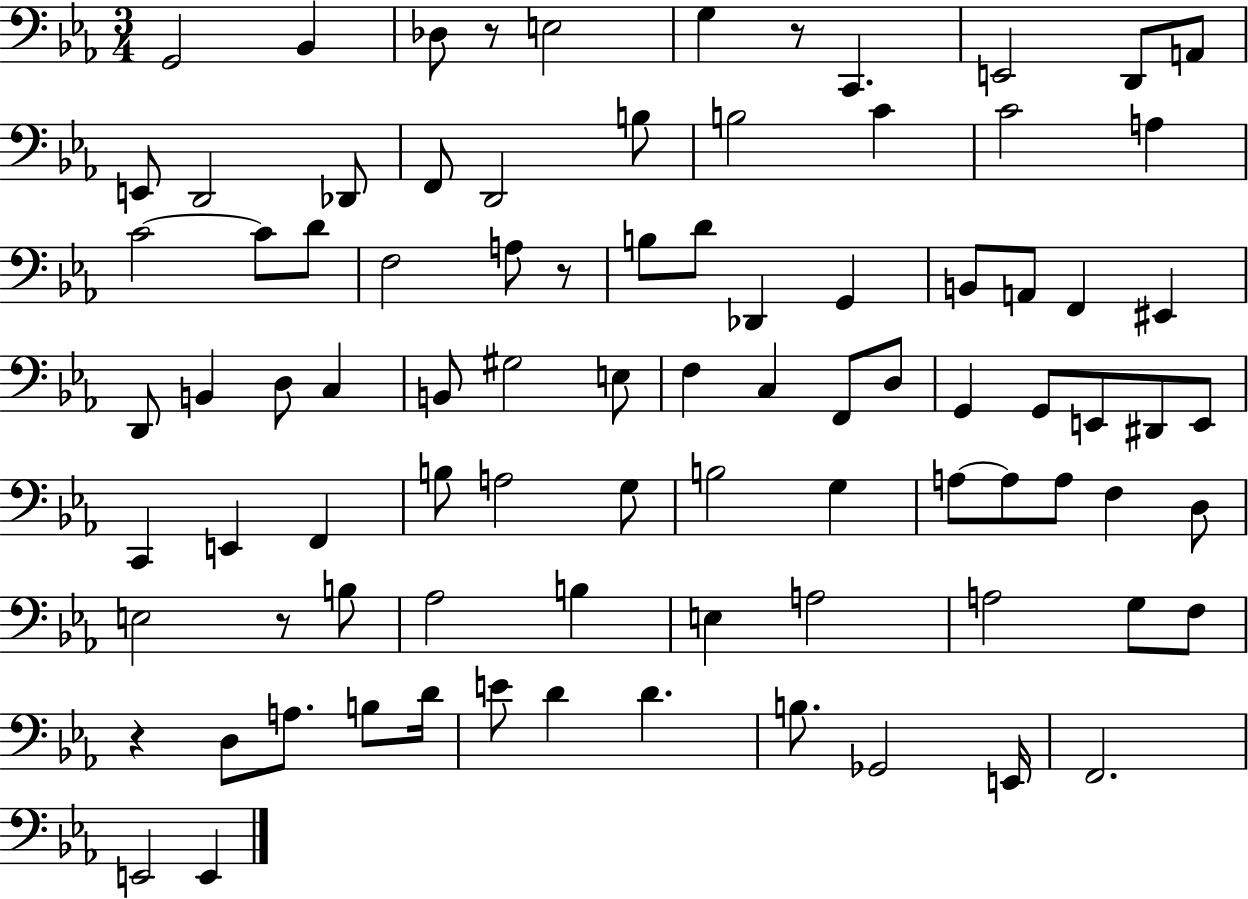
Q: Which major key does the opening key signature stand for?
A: Eb major